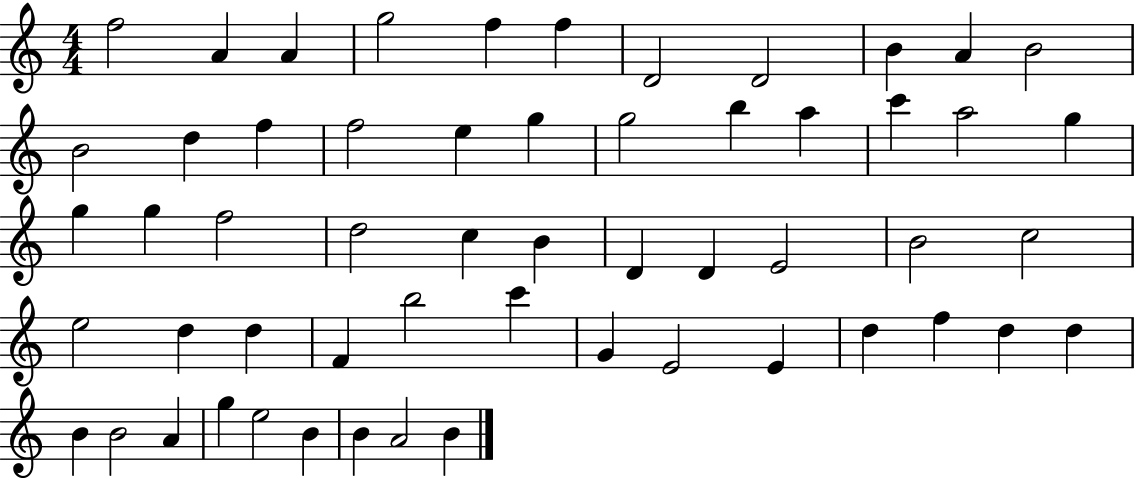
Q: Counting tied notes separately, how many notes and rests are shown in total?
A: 56